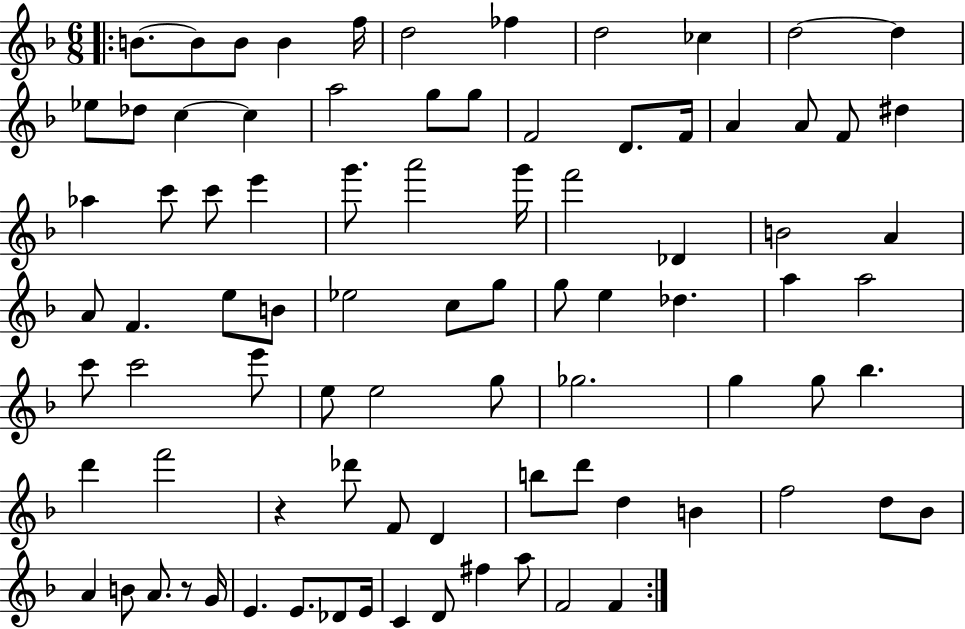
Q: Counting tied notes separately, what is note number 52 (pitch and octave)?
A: E5